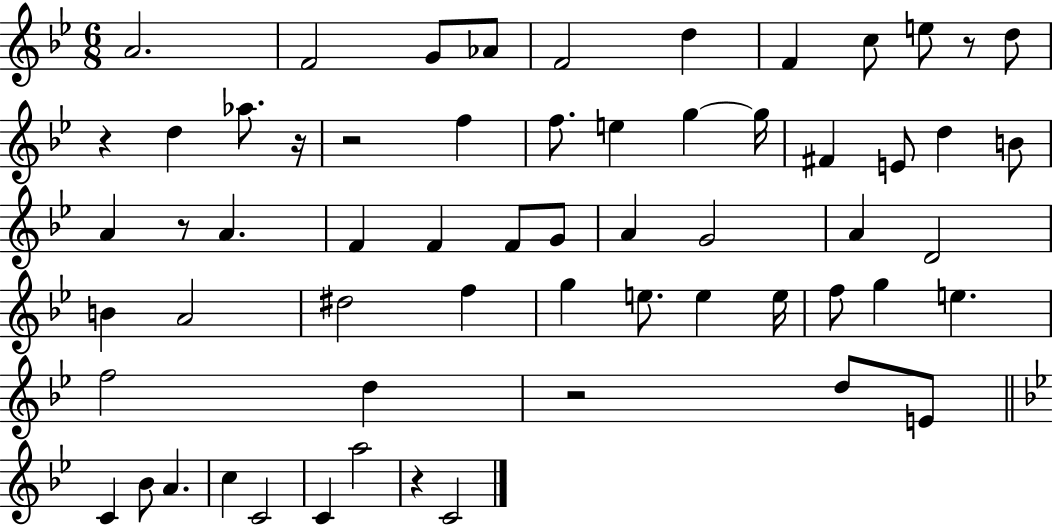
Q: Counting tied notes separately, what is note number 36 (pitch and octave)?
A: G5